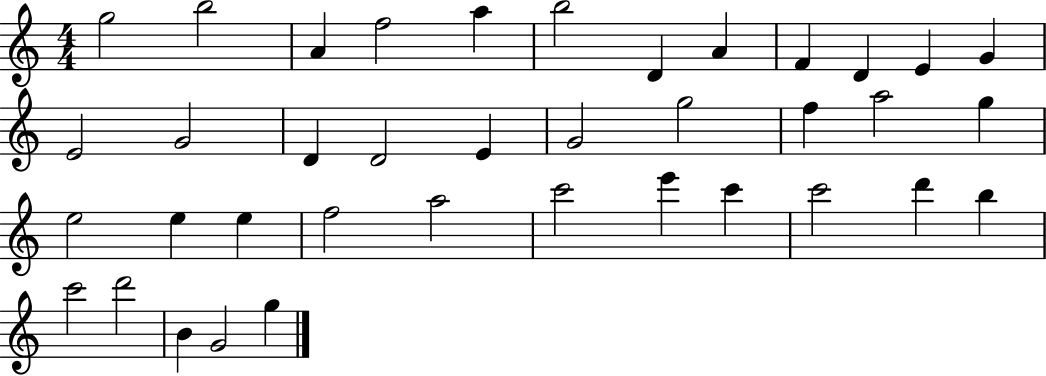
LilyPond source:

{
  \clef treble
  \numericTimeSignature
  \time 4/4
  \key c \major
  g''2 b''2 | a'4 f''2 a''4 | b''2 d'4 a'4 | f'4 d'4 e'4 g'4 | \break e'2 g'2 | d'4 d'2 e'4 | g'2 g''2 | f''4 a''2 g''4 | \break e''2 e''4 e''4 | f''2 a''2 | c'''2 e'''4 c'''4 | c'''2 d'''4 b''4 | \break c'''2 d'''2 | b'4 g'2 g''4 | \bar "|."
}